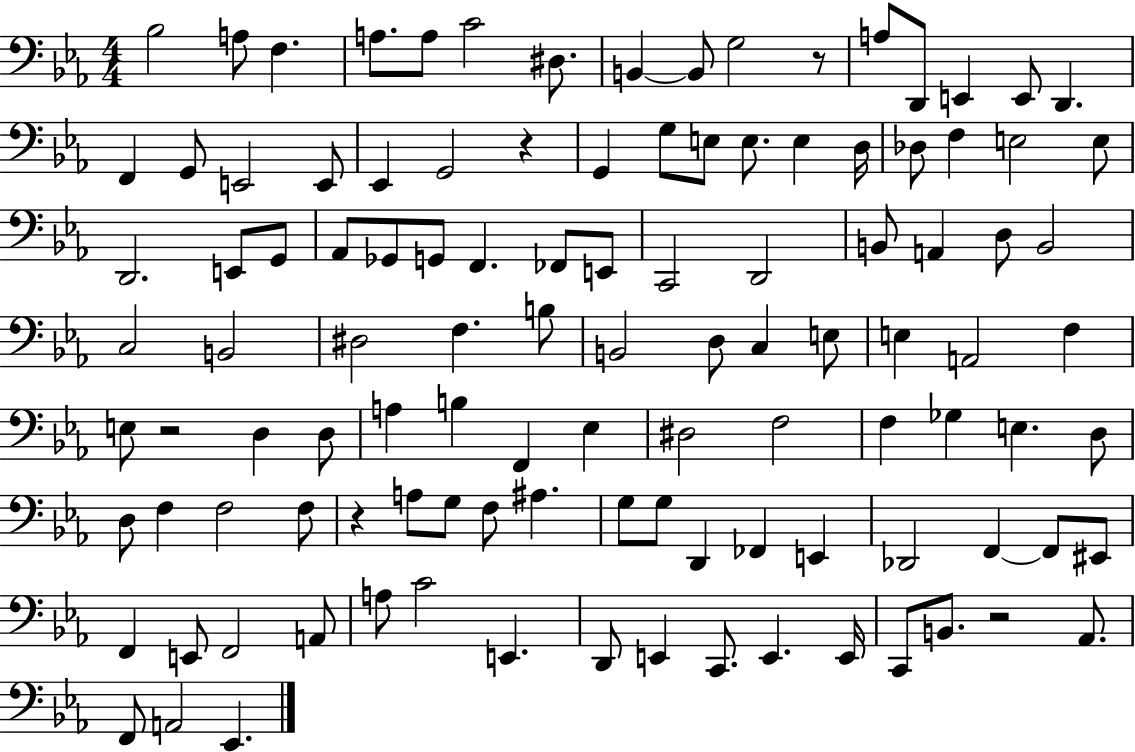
{
  \clef bass
  \numericTimeSignature
  \time 4/4
  \key ees \major
  bes2 a8 f4. | a8. a8 c'2 dis8. | b,4~ b,8 g2 r8 | a8 d,8 e,4 e,8 d,4. | \break f,4 g,8 e,2 e,8 | ees,4 g,2 r4 | g,4 g8 e8 e8. e4 d16 | des8 f4 e2 e8 | \break d,2. e,8 g,8 | aes,8 ges,8 g,8 f,4. fes,8 e,8 | c,2 d,2 | b,8 a,4 d8 b,2 | \break c2 b,2 | dis2 f4. b8 | b,2 d8 c4 e8 | e4 a,2 f4 | \break e8 r2 d4 d8 | a4 b4 f,4 ees4 | dis2 f2 | f4 ges4 e4. d8 | \break d8 f4 f2 f8 | r4 a8 g8 f8 ais4. | g8 g8 d,4 fes,4 e,4 | des,2 f,4~ f,8 eis,8 | \break f,4 e,8 f,2 a,8 | a8 c'2 e,4. | d,8 e,4 c,8. e,4. e,16 | c,8 b,8. r2 aes,8. | \break f,8 a,2 ees,4. | \bar "|."
}